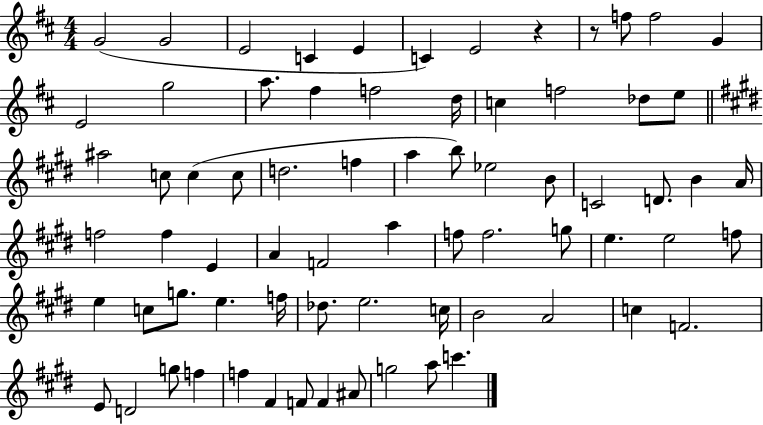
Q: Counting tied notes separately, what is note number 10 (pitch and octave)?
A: G4